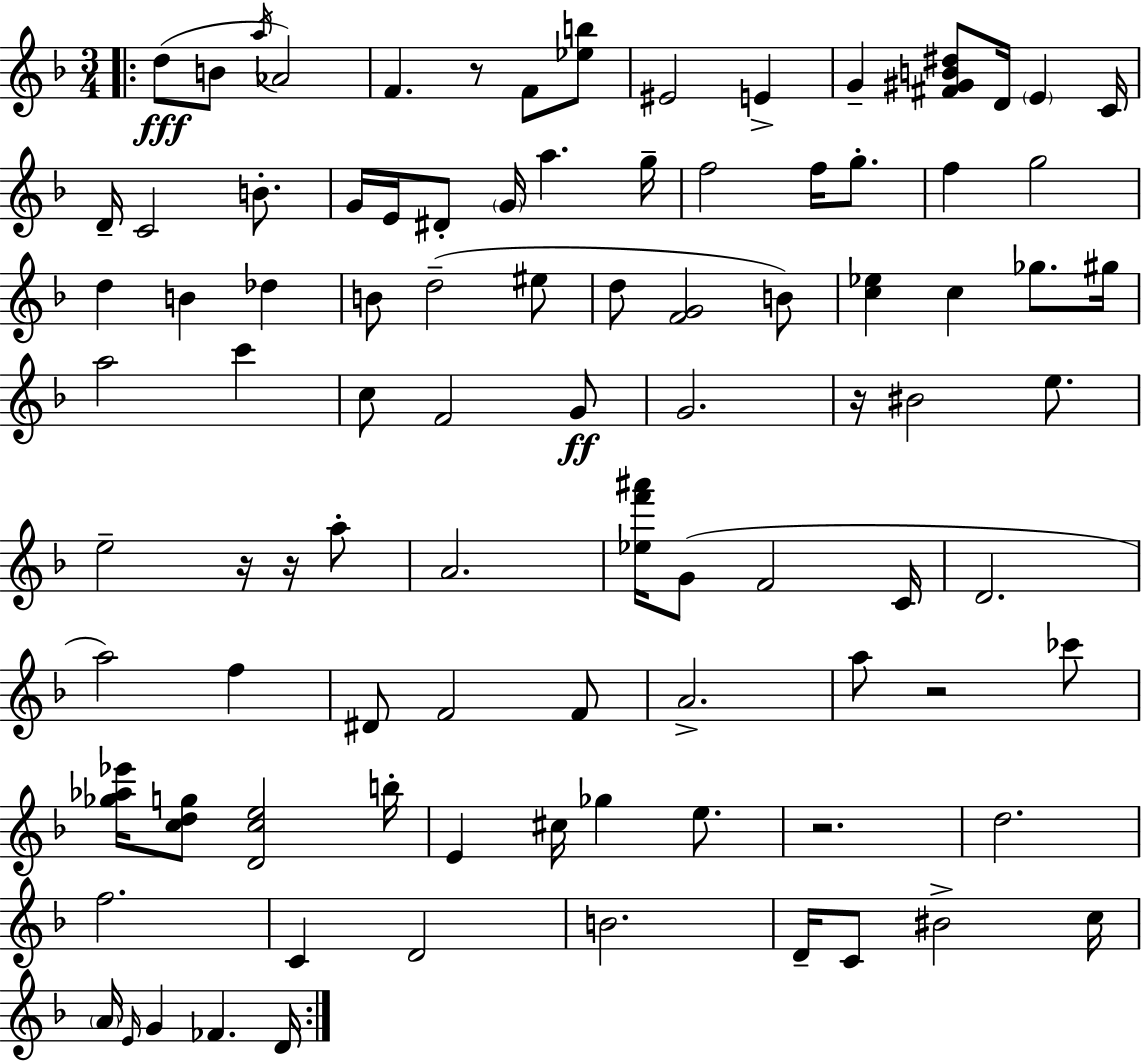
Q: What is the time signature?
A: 3/4